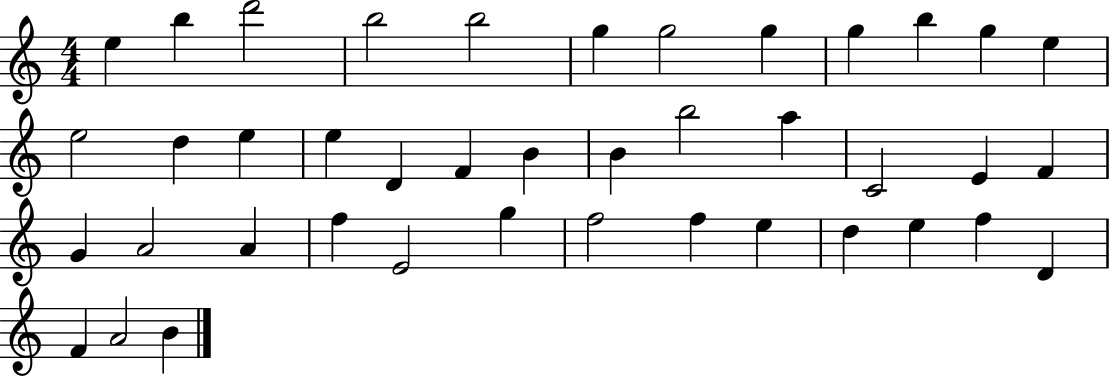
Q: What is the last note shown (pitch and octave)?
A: B4